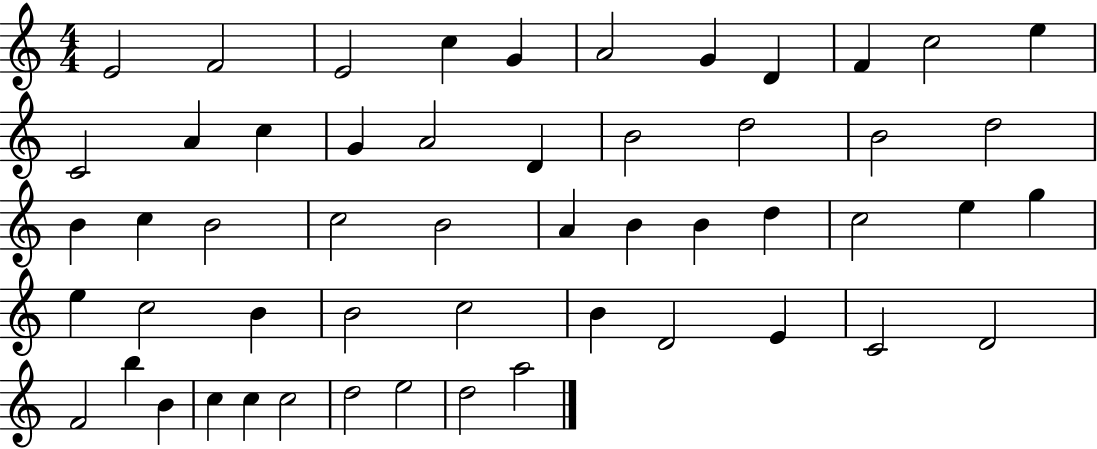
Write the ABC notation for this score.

X:1
T:
M:4/4
L:1/8
K:C
E4 F4 | E4 c2 G2 | A4 G2 D2 | F2 c4 e2 |
C4 A2 c2 | G2 A4 D2 | B4 d4 | B4 d4 |
B2 c2 B4 | c4 B4 | A2 B2 B2 d2 | c4 e2 g2 |
e2 c4 B2 | B4 c4 | B2 D4 E2 | C4 D4 |
F4 b2 B2 | c2 c2 c4 | d4 e4 | d4 a4 |]